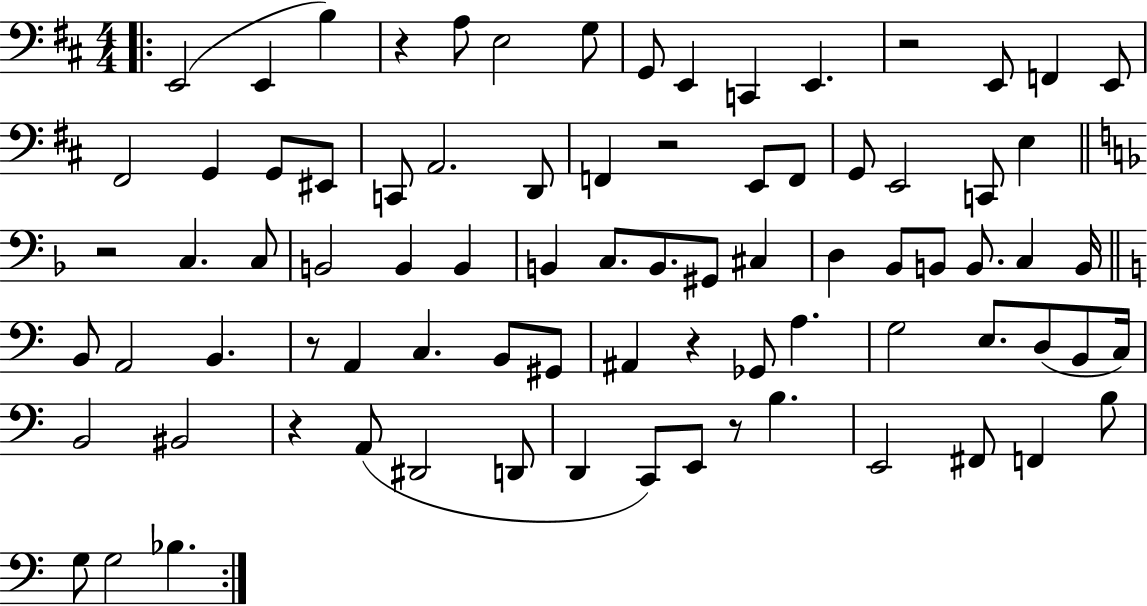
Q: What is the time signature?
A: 4/4